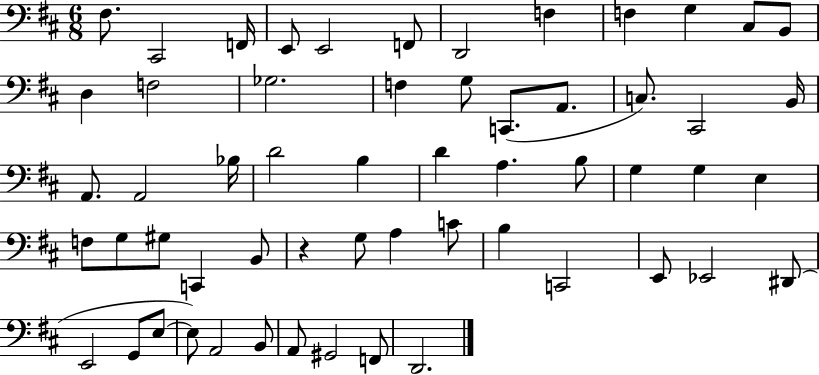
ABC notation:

X:1
T:
M:6/8
L:1/8
K:D clef=bass
F,3/2 C,,4 =F,,/2 | E,, E,,4 =F,, | D,,4 =F,2 | =F,2 G,2 C, B,, |
D,2 =F,4 | _G,6 | =F,2 G, (=C,,3/2 A,,3/2 | =C,3/2) ^C,,4 B,,/2 |
A,,3/2 A,,4 _B,/2 | D4 B,2 | D2 A,3 B, | G,2 G,2 E,2 |
=F, G, ^G, =C,,2 B,, | z2 G, A,2 =C | B,2 =C,,4 | E,, _E,,4 (^D,, |
E,,4 G,, E,- | E,) A,,4 B,, | A,, ^G,,4 =F,, | D,,6 |]